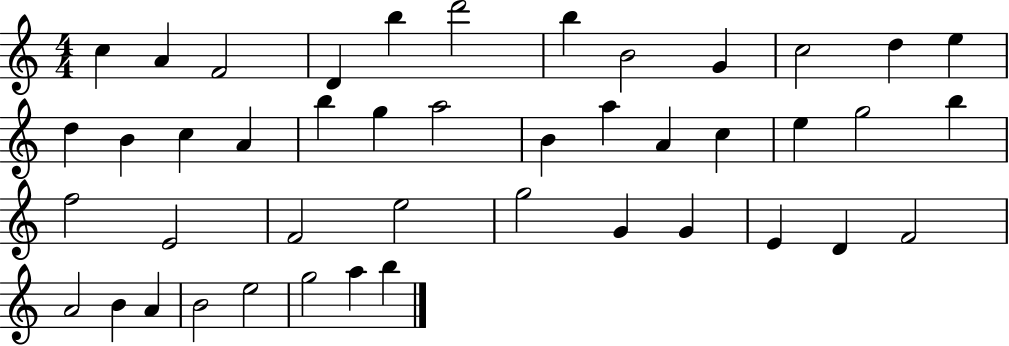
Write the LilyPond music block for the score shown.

{
  \clef treble
  \numericTimeSignature
  \time 4/4
  \key c \major
  c''4 a'4 f'2 | d'4 b''4 d'''2 | b''4 b'2 g'4 | c''2 d''4 e''4 | \break d''4 b'4 c''4 a'4 | b''4 g''4 a''2 | b'4 a''4 a'4 c''4 | e''4 g''2 b''4 | \break f''2 e'2 | f'2 e''2 | g''2 g'4 g'4 | e'4 d'4 f'2 | \break a'2 b'4 a'4 | b'2 e''2 | g''2 a''4 b''4 | \bar "|."
}